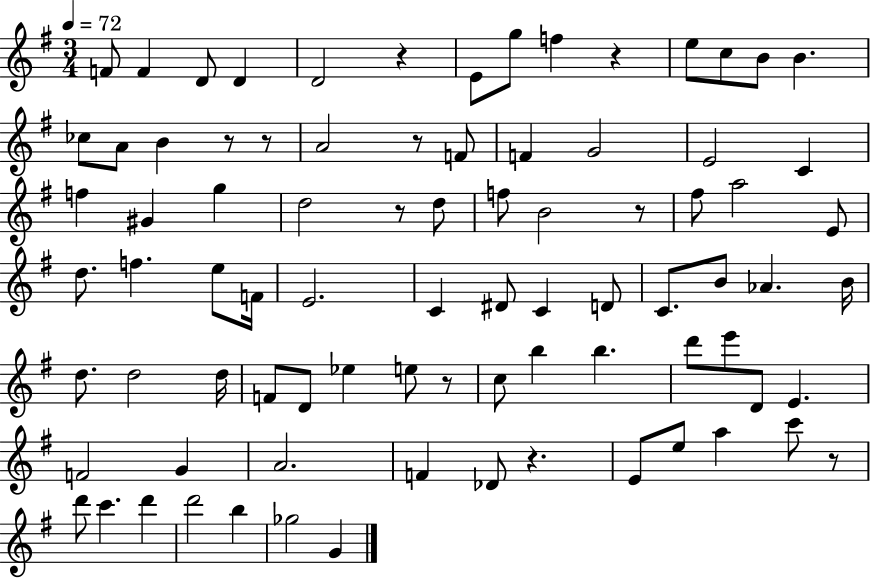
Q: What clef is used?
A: treble